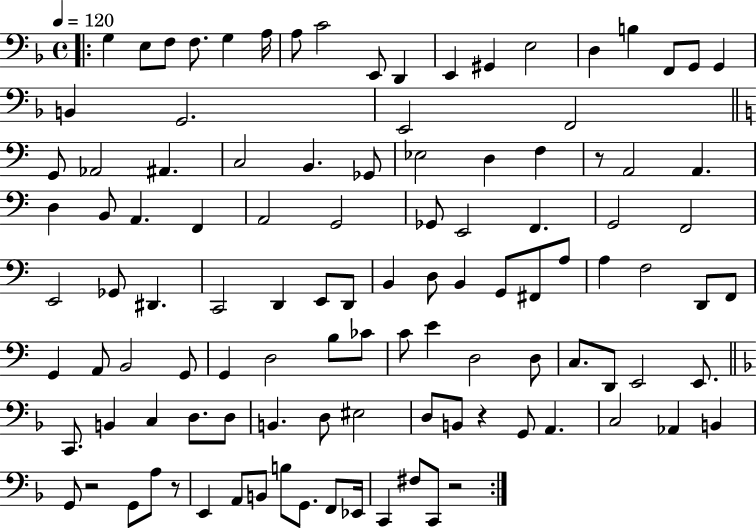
{
  \clef bass
  \time 4/4
  \defaultTimeSignature
  \key f \major
  \tempo 4 = 120
  \repeat volta 2 { \bar ".|:" g4 e8 f8 f8. g4 a16 | a8 c'2 e,8 d,4 | e,4 gis,4 e2 | d4 b4 f,8 g,8 g,4 | \break b,4 g,2. | e,2 f,2 | \bar "||" \break \key c \major g,8 aes,2 ais,4. | c2 b,4. ges,8 | ees2 d4 f4 | r8 a,2 a,4. | \break d4 b,8 a,4. f,4 | a,2 g,2 | ges,8 e,2 f,4. | g,2 f,2 | \break e,2 ges,8 dis,4. | c,2 d,4 e,8 d,8 | b,4 d8 b,4 g,8 fis,8 a8 | a4 f2 d,8 f,8 | \break g,4 a,8 b,2 g,8 | g,4 d2 b8 ces'8 | c'8 e'4 d2 d8 | c8. d,8 e,2 e,8. | \break \bar "||" \break \key f \major c,8. b,4 c4 d8. d8 | b,4. d8 eis2 | d8 b,8 r4 g,8 a,4. | c2 aes,4 b,4 | \break g,8 r2 g,8 a8 r8 | e,4 a,8 b,8 b8 g,8. f,8 ees,16 | c,4 fis8 c,8 r2 | }
}